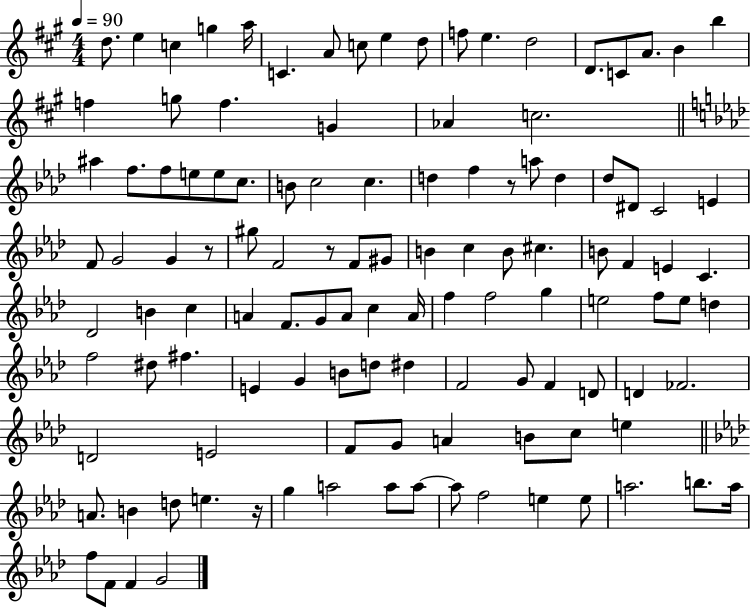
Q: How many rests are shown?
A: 4